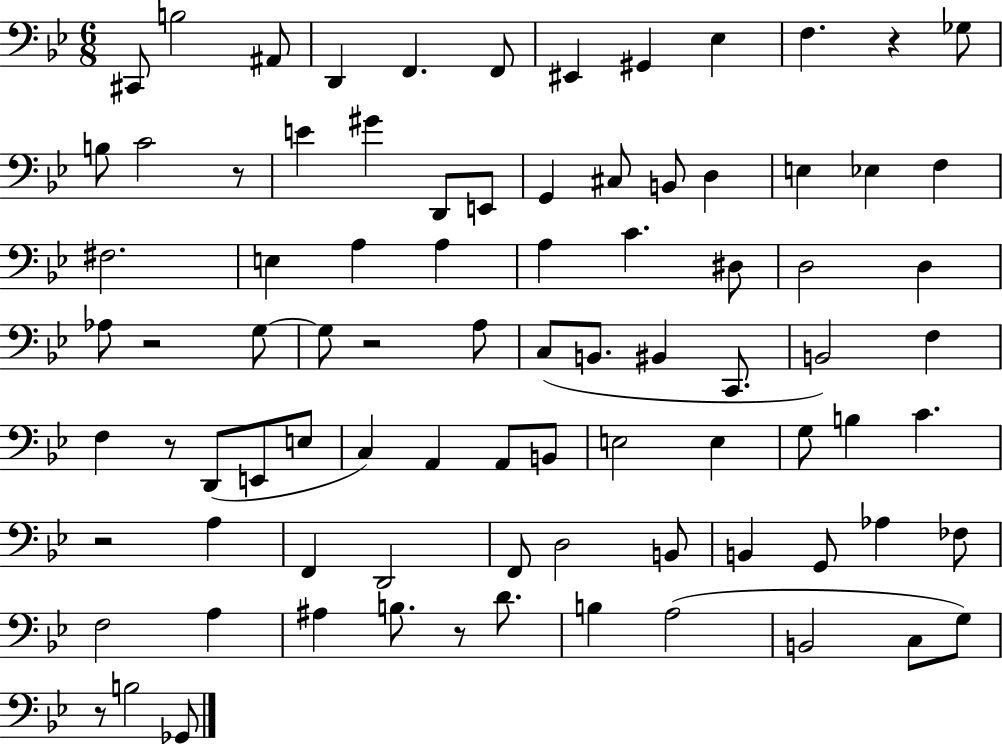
{
  \clef bass
  \numericTimeSignature
  \time 6/8
  \key bes \major
  cis,8 b2 ais,8 | d,4 f,4. f,8 | eis,4 gis,4 ees4 | f4. r4 ges8 | \break b8 c'2 r8 | e'4 gis'4 d,8 e,8 | g,4 cis8 b,8 d4 | e4 ees4 f4 | \break fis2. | e4 a4 a4 | a4 c'4. dis8 | d2 d4 | \break aes8 r2 g8~ | g8 r2 a8 | c8( b,8. bis,4 c,8. | b,2) f4 | \break f4 r8 d,8( e,8 e8 | c4) a,4 a,8 b,8 | e2 e4 | g8 b4 c'4. | \break r2 a4 | f,4 d,2 | f,8 d2 b,8 | b,4 g,8 aes4 fes8 | \break f2 a4 | ais4 b8. r8 d'8. | b4 a2( | b,2 c8 g8) | \break r8 b2 ges,8 | \bar "|."
}